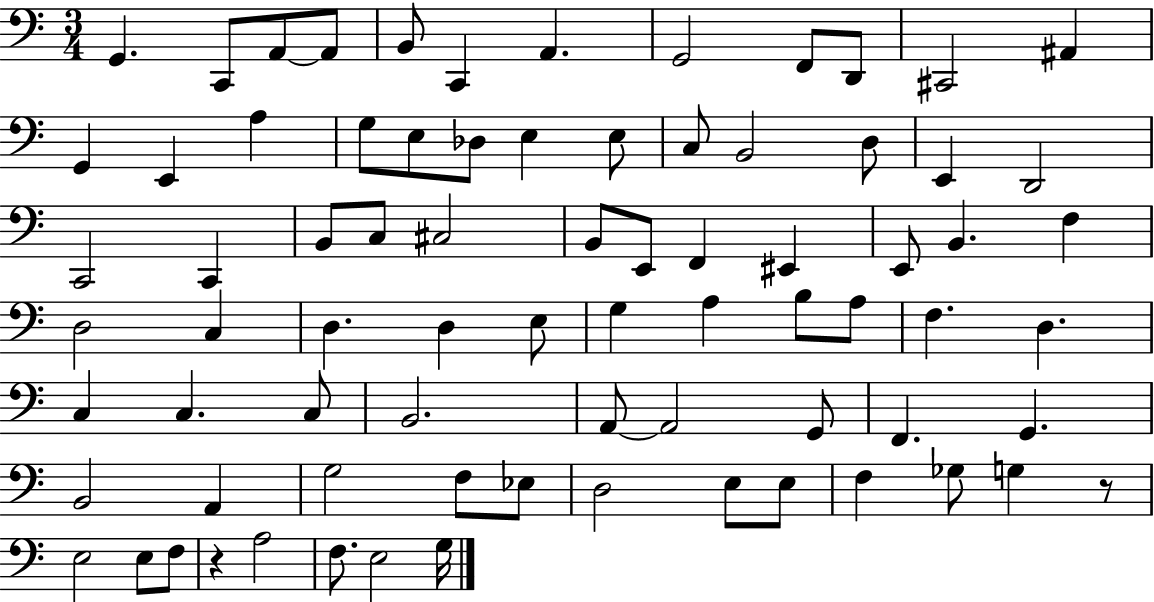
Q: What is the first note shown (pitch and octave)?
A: G2